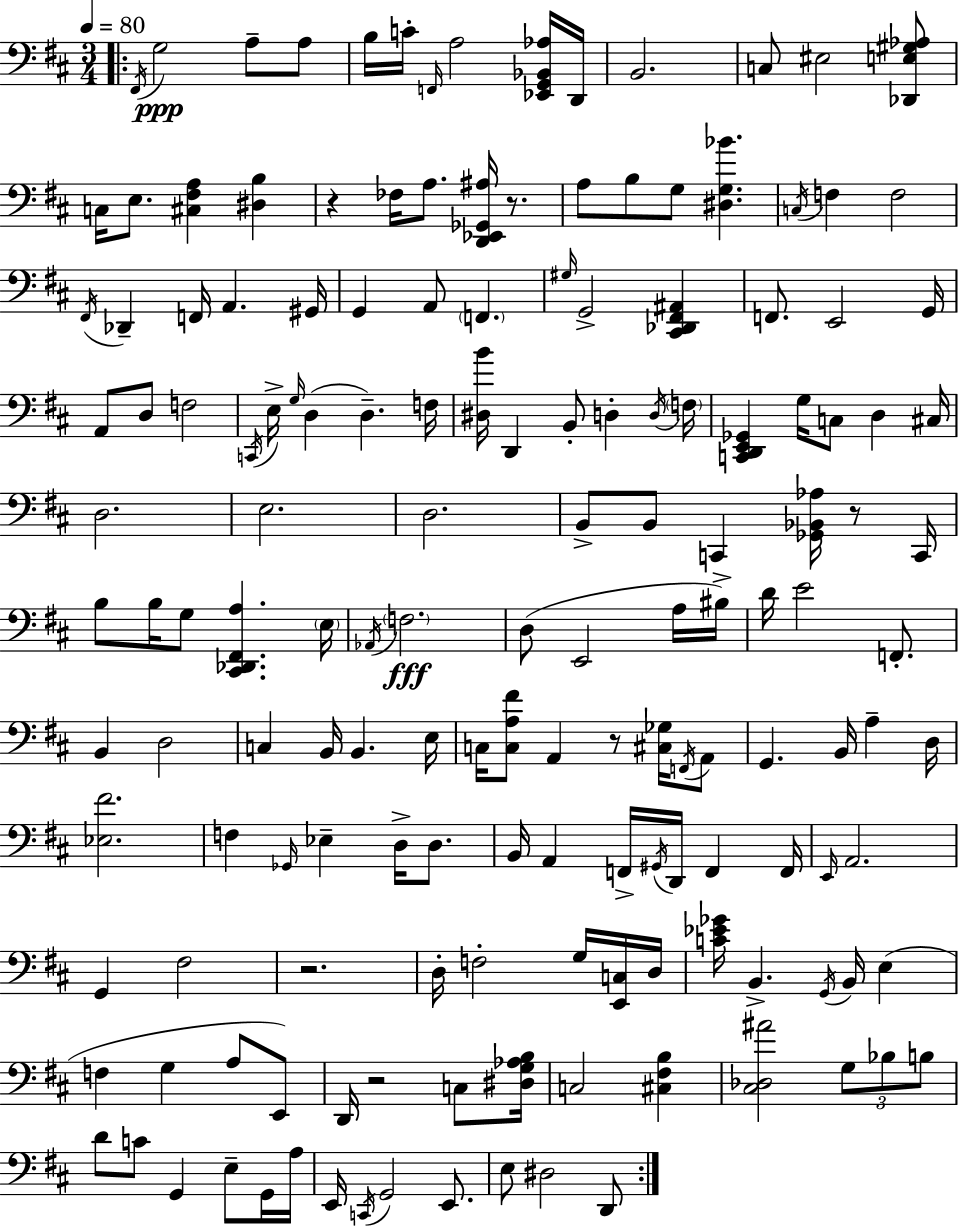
{
  \clef bass
  \numericTimeSignature
  \time 3/4
  \key d \major
  \tempo 4 = 80
  \repeat volta 2 { \bar ".|:" \acciaccatura { fis,16 }\ppp g2 a8-- a8 | b16 c'16-. \grace { f,16 } a2 <ees, g, bes, aes>16 d,16 | b,2. | c8 eis2 <des, e gis aes>8 | \break c16 e8. <cis fis a>4 <dis b>4 | r4 fes16 a8. <d, ees, ges, ais>16 r8. | a8 b8 g8 <dis g bes'>4. | \acciaccatura { c16 } f4 f2 | \break \acciaccatura { fis,16 } des,4-- f,16 a,4. gis,16 | g,4 a,8 \parenthesize f,4. | \grace { gis16 } g,2-> <cis, des, fis, ais,>4 | f,8. e,2 g,16 | \break a,8 d8 f2 | \acciaccatura { c,16 } e16-> \grace { g16 }( d4 d4.--) f16 | <dis b'>16 d,4 b,8-. d4-. \acciaccatura { d16 } \parenthesize f16 | <c, d, e, ges,>4 g16 c8 d4 cis16 | \break d2. | e2. | d2. | b,8-> b,8 c,4 <ges, bes, aes>16 r8 c,16 | \break b8 b16 g8 <cis, des, fis, a>4. \parenthesize e16 | \acciaccatura { aes,16 } \parenthesize f2.\fff | d8( e,2 a16 bis16->) | d'16 e'2 f,8.-. | \break b,4 d2 | c4 b,16 b,4. e16 | c16 <c a fis'>8 a,4 r8 <cis ges>16 \acciaccatura { f,16 } a,8 | g,4. b,16 a4-- d16 | \break <ees fis'>2. | f4 \grace { ges,16 } ees4-- d16-> d8. | b,16 a,4 f,16-> \acciaccatura { gis,16 } d,16 f,4 f,16 | \grace { e,16 } a,2. | \break g,4 fis2 | r2. | d16-. f2-. g16 <e, c>16 d16 | <c' ees' ges'>16 b,4.-> \acciaccatura { g,16 } b,16 e4( | \break f4 g4 a8 e,8) | d,16 r2 c8 <dis g aes b>16 | c2 <cis fis b>4 | <cis des ais'>2 \tuplet 3/2 { g8 bes8 b8 } | \break d'8 c'8 g,4 e8-- g,16 a16 | e,16 \acciaccatura { c,16 } g,2 e,8. | e8 dis2 d,8 | }
}